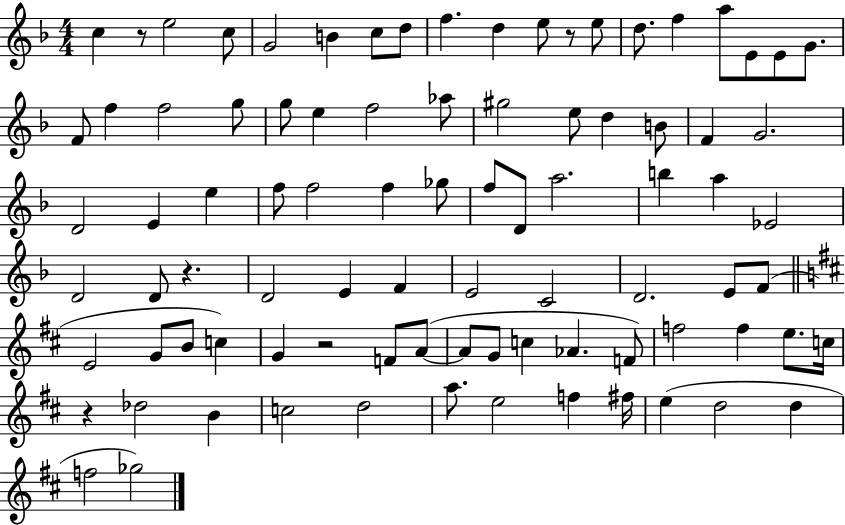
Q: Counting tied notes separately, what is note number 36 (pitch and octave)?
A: F5